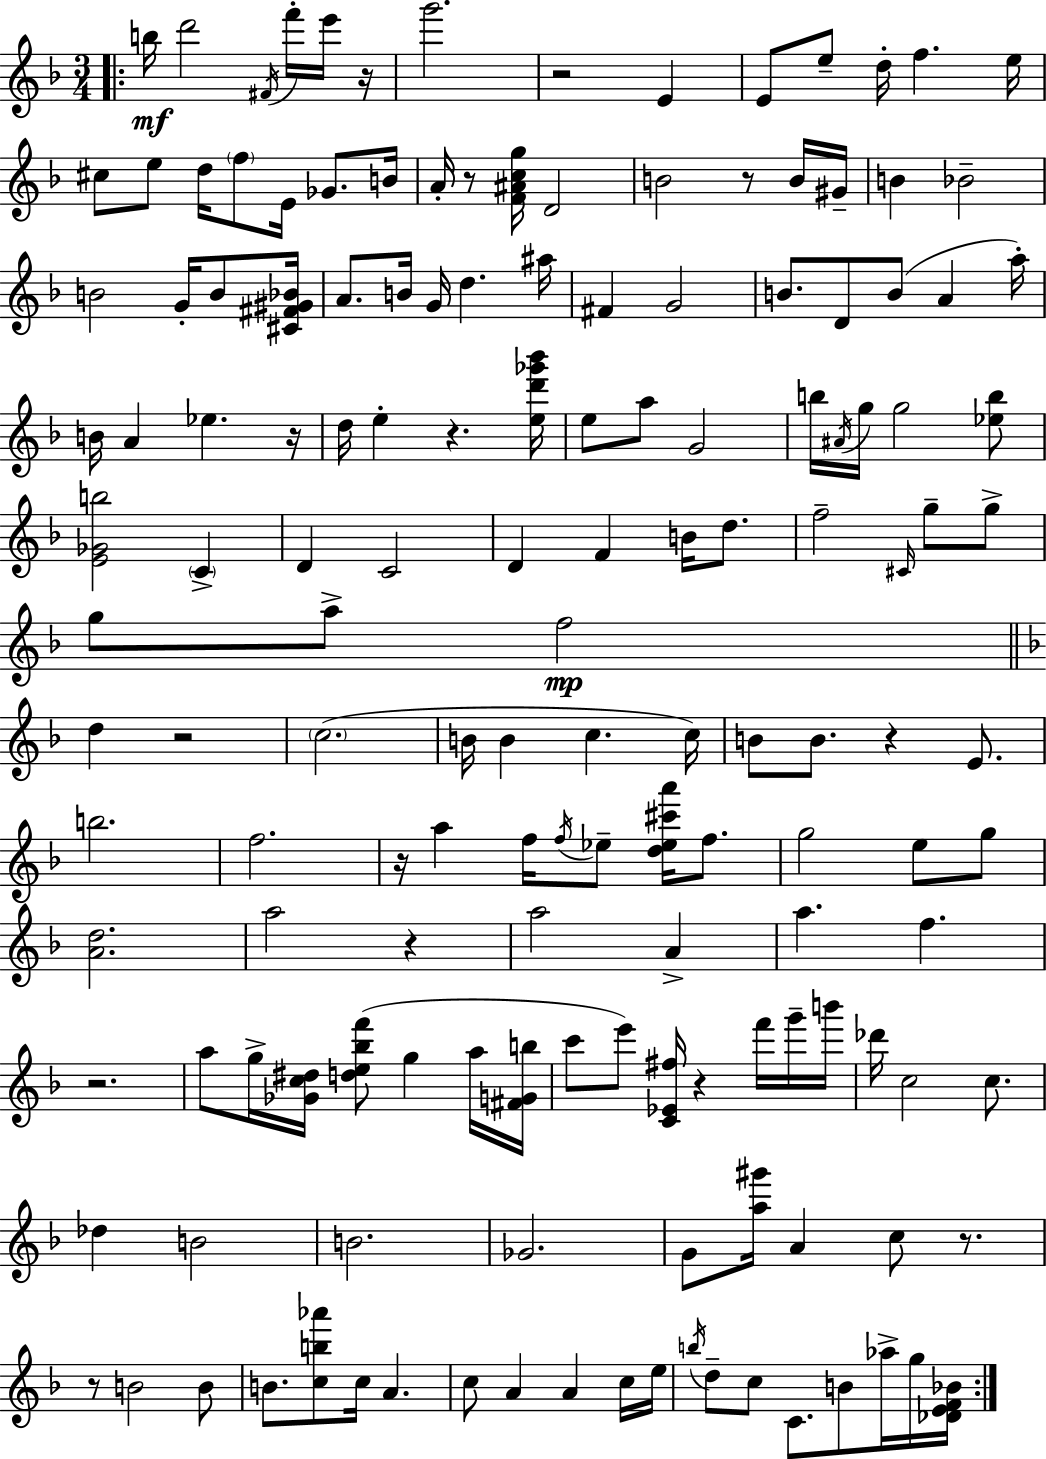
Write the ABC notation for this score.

X:1
T:
M:3/4
L:1/8
K:Dm
|: !mf!=b/2 d'4 {/^F/2} .=f'/2 e'/2 z/2 | g'6 | z4 E2 | E !tenuto!e .d/2 f3 e/2 |
^c e d/2 f E/2 _G3/2 =B/2 | .A/2 z [F^Acg]/2 D4 | =B4 z =B/2 !tenuto!^G/2 | =B2 !tenuto!_B4 |
=B4 .G/2 =B [^C^F^G_B]/2 | A3/2 =B/2 G/2 d3 ^a/2 | ^F2 G4 | =B3/2 D (=B A2 .a/2) |
=B/2 A2 _e3 z/2 | d/2 .e2 z3 [ed'_g'b']/2 | e a G4 | =b/2 {/^A/2} g/2 g4 [_e=b] |
[E_G=b]4 !accent!C2 | D2 C4 | D2 F2 =B/2 d3/2 | !tenuto!f4 {^C/2} !tenuto!g !accent!g |
g !accent!a !mp!f4 ||
K:Dm
d2 z4 | (c6 | =B/2 =B2 c3 c/2) | =B =B3/2 z2 E3/2 |
=b6 | f6 | z/2 a2 f/2 {/f/2} !tenuto!_e [d_e^c'a']/2 f3/2 | g4 e g |
[Ad]6 | a4 z2 | a4 !accent!A2 | a3 f3 |
z6 | a !accent!g/2 [_Gc^d]/2 ([=debf'] =g2 a/2 [^F=G=b]/2 | c' e') [C_E^f]/2 z2 =f'/2 !tenuto!g'/2 =b'/2 | _d'/2 c4 c3/2 |
_d2 =B4 | =B6 | _G6 | G [a^g']/2 A2 c z3/2 |
z =B4 =B | =B3/2 [c=b_a'] c/2 =A3 | c A2 A2 c/2 e/2 | {/=b/2} !tenuto!d c C3/2 =B !accent!_a/2 g/2 [_DEF_B]/2 :|